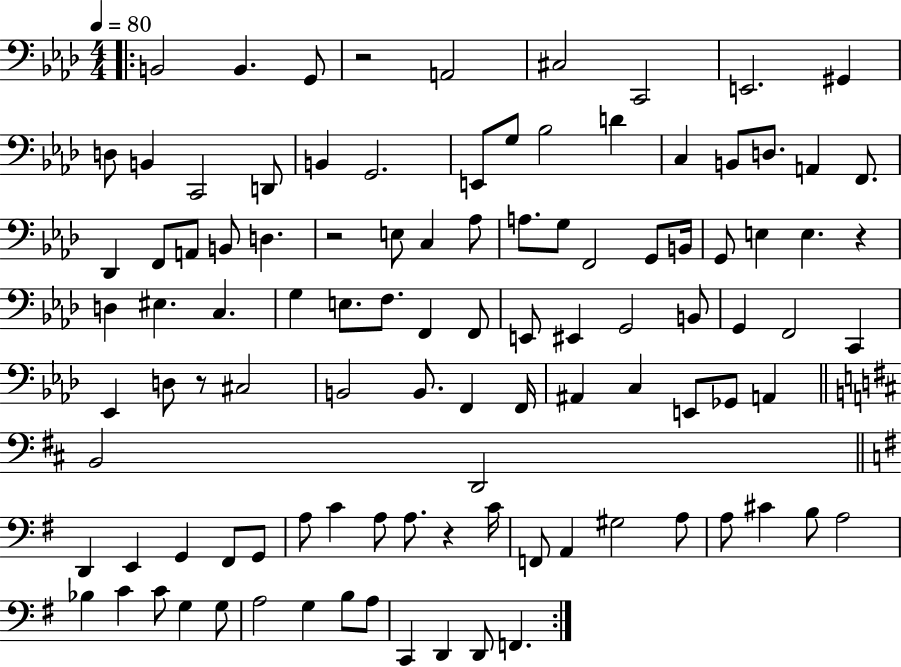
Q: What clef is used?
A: bass